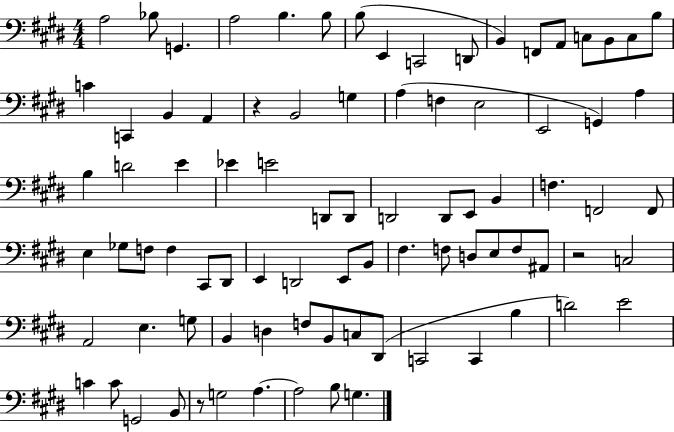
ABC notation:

X:1
T:
M:4/4
L:1/8
K:E clef=bass
A,4 _B, =G,,3 | A,4 B,3 B, | (B, E,,2 =C,,4 =D,, | B,,2) =F,, A,, =C, B,, =C, B, |
=C2 =C,,2 B,,2 A,,2 | z2 B,,4 =G,2 | (A,2 =F,2 E,4 | E,,4 =G,,2) A,2 |
B,2 =D4 E2 | _E2 =E4 =D,, =D,, | =D,,4 =D,, E,, B,,2 | =F,3 =F,,4 =F,, |
E,2 _G, =F, =F,2 C,, D,, | E,,2 =D,,4 E,, B,, | F,3 =F, =D, E, =F, ^A,, | z4 =C,4 |
A,,4 E,3 =G, | B,,2 =D,2 =F, B,, =C, (^D,, | =C,,4 =C,,2 B,2 | =D4) E4 |
=C2 =C =G,,4 B,, | z =G,4 A,3- | A,4 B, =G,3 |]